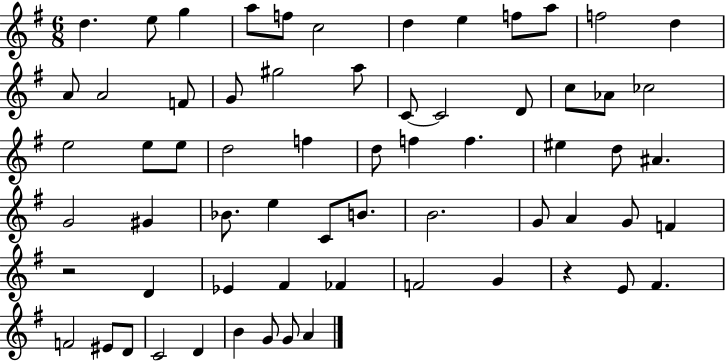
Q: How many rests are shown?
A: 2